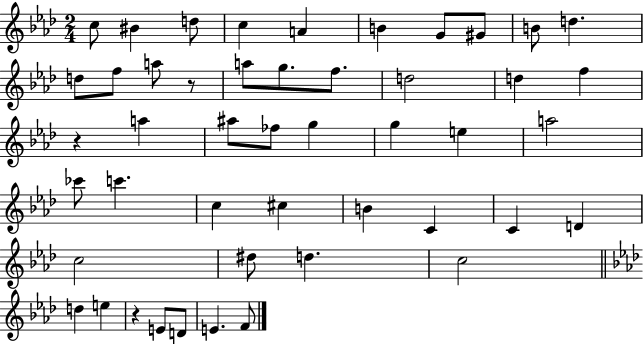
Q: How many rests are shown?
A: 3